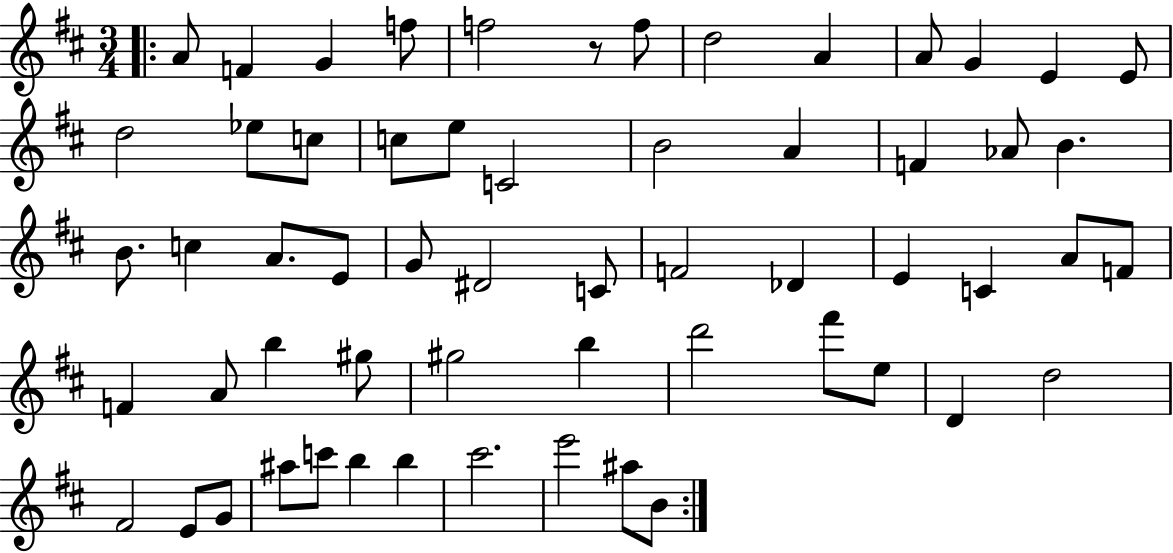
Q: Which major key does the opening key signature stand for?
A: D major